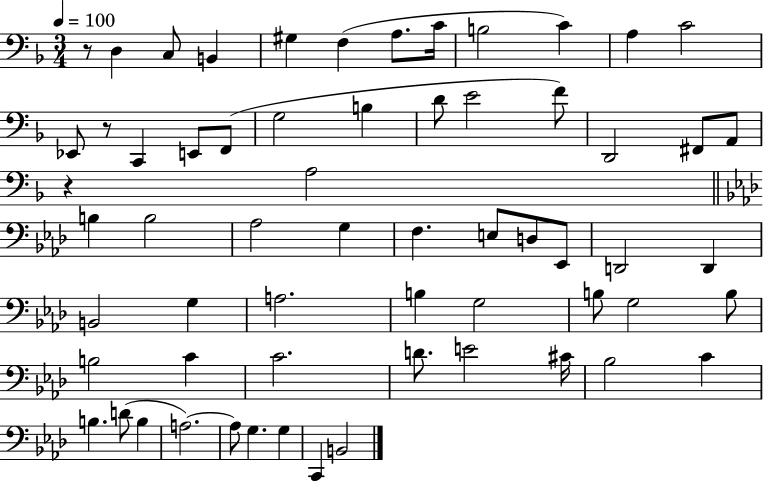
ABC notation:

X:1
T:
M:3/4
L:1/8
Q:1/4=100
K:F clef=bass
z D,2 C, =B,,2 | ^G,2 (F,2 A,3/2 C/2 | =B,4 C2) | A,2 C4 |
_E,, z C,,2 =E,, (F,, | G,4 =B,2 | D E4 F) | D,,4 ^F,, A,, |
z2 A,4 ||
K:Ab clef=bass
=B,2 =B,4 | A,4 G,2 | F,3 =E, =D, _E,, | =D,,4 =D,,2 |
=B,,4 G,2 | =A,6 | =B,2 G,4 | =B, G,4 =B, |
=B,4 C2 | C6 | =D3/2 =E4 ^C/2 | B,4 C2 |
=B,3 (=D =B,2 | =A,6-) | =A, G,3 G,2 | C,,2 =B,,4 |]